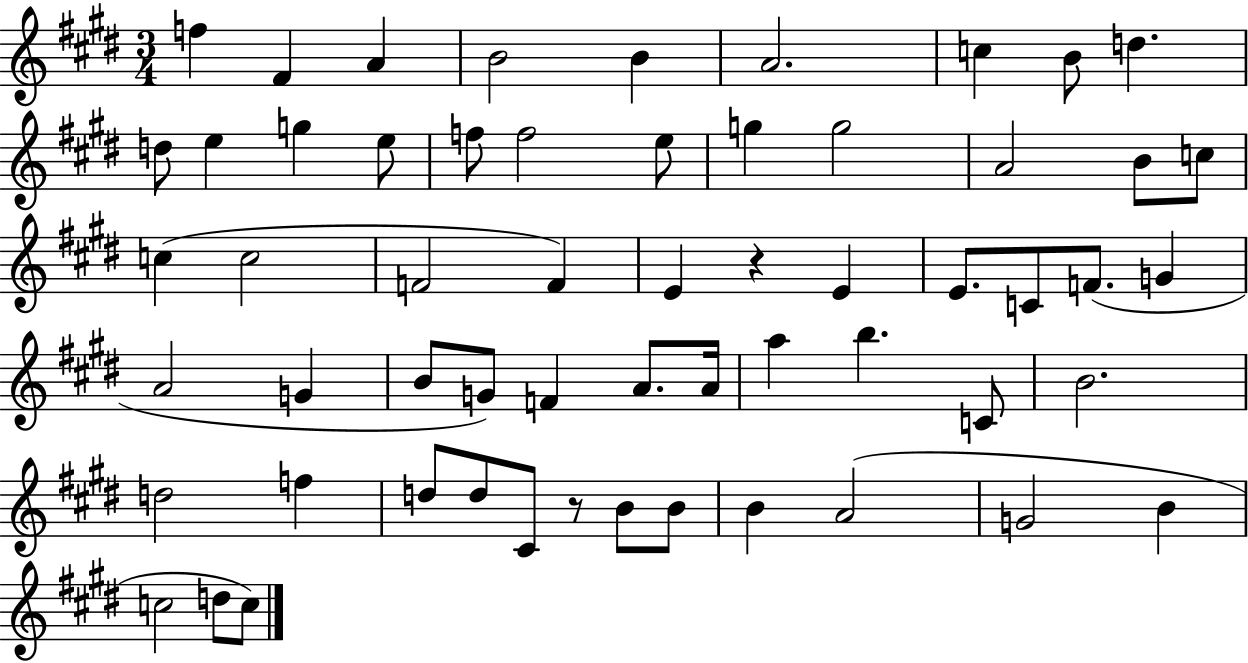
{
  \clef treble
  \numericTimeSignature
  \time 3/4
  \key e \major
  f''4 fis'4 a'4 | b'2 b'4 | a'2. | c''4 b'8 d''4. | \break d''8 e''4 g''4 e''8 | f''8 f''2 e''8 | g''4 g''2 | a'2 b'8 c''8 | \break c''4( c''2 | f'2 f'4) | e'4 r4 e'4 | e'8. c'8 f'8.( g'4 | \break a'2 g'4 | b'8 g'8) f'4 a'8. a'16 | a''4 b''4. c'8 | b'2. | \break d''2 f''4 | d''8 d''8 cis'8 r8 b'8 b'8 | b'4 a'2( | g'2 b'4 | \break c''2 d''8 c''8) | \bar "|."
}